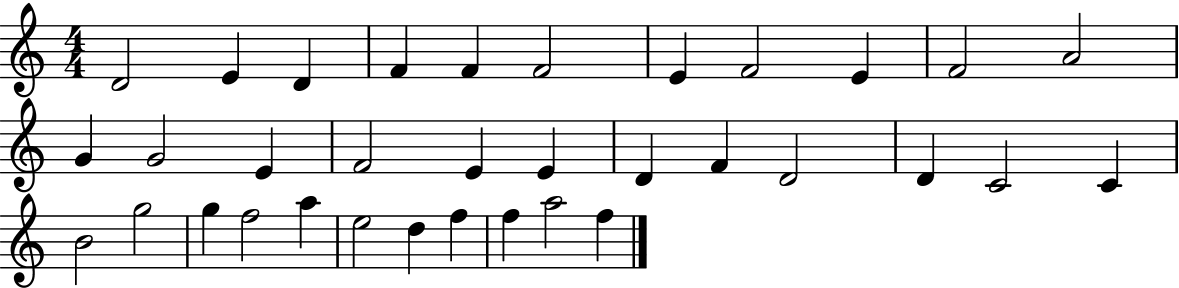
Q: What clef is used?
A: treble